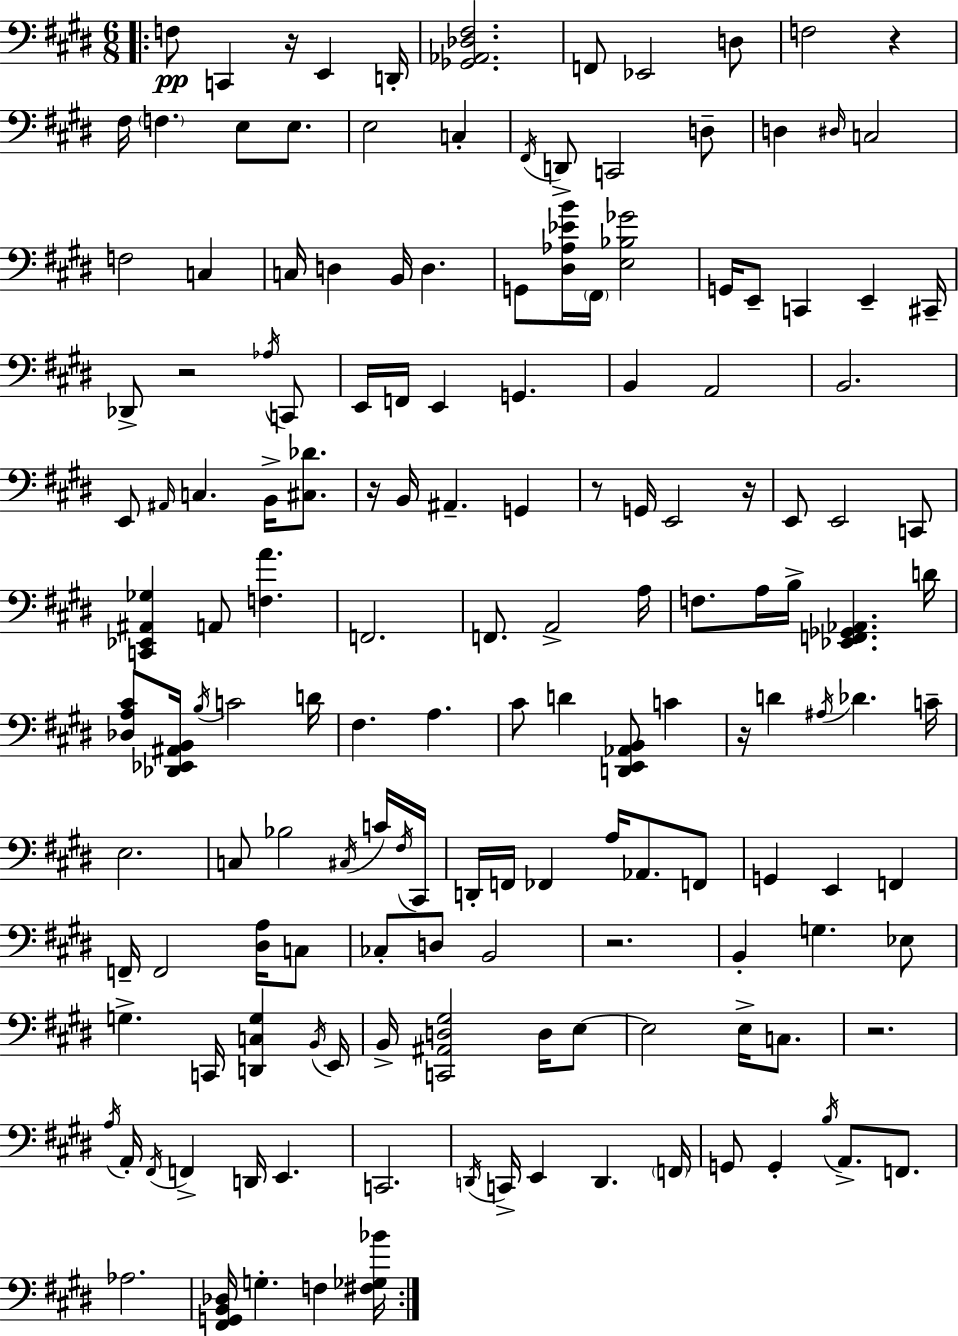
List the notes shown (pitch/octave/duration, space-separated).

F3/e C2/q R/s E2/q D2/s [Gb2,Ab2,Db3,F#3]/h. F2/e Eb2/h D3/e F3/h R/q F#3/s F3/q. E3/e E3/e. E3/h C3/q {F#2/s} D2/e C2/h D3/e D3/q {D#3/s} C3/h F3/h C3/q C3/s D3/q B2/s D3/q. G2/e [D#3,Ab3,Eb4,B4]/s F#2/s [E3,Bb3,Gb4]/h G2/s E2/e C2/q E2/q C#2/s Db2/e R/h {Ab3/s} C2/e E2/s F2/s E2/q G2/q. B2/q A2/h B2/h. E2/e {A#2/s} C3/q. B2/s [C#3,Db4]/e. R/s B2/s A#2/q. G2/q R/e G2/s E2/h R/s E2/e E2/h C2/e [C2,Eb2,A#2,Gb3]/q A2/e [F3,A4]/q. F2/h. F2/e. A2/h A3/s F3/e. A3/s B3/s [Eb2,F2,Gb2,Ab2]/q. D4/s [Db3,A3,C#4]/e [Db2,Eb2,A#2,B2]/s {B3/s} C4/h D4/s F#3/q. A3/q. C#4/e D4/q [D2,E2,Ab2,B2]/e C4/q R/s D4/q {A#3/s} Db4/q. C4/s E3/h. C3/e Bb3/h {C#3/s} C4/s {F#3/s} C#2/s D2/s F2/s Fb2/q A3/s Ab2/e. F2/e G2/q E2/q F2/q F2/s F2/h [D#3,A3]/s C3/e Cb3/e D3/e B2/h R/h. B2/q G3/q. Eb3/e G3/q. C2/s [D2,C3,G3]/q {B2/s} E2/s B2/s [C2,A#2,D3,G#3]/h D3/s E3/e E3/h E3/s C3/e. R/h. {A3/s} A2/s {F#2/s} F2/q D2/s E2/q. C2/h. {D2/s} C2/s E2/q D2/q. F2/s G2/e G2/q {B3/s} A2/e. F2/e. Ab3/h. [F#2,G2,B2,Db3]/s G3/q. F3/q [F#3,Gb3,Bb4]/s